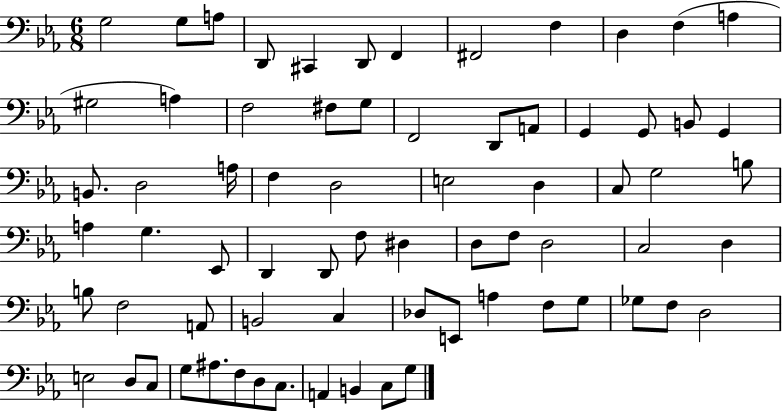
G3/h G3/e A3/e D2/e C#2/q D2/e F2/q F#2/h F3/q D3/q F3/q A3/q G#3/h A3/q F3/h F#3/e G3/e F2/h D2/e A2/e G2/q G2/e B2/e G2/q B2/e. D3/h A3/s F3/q D3/h E3/h D3/q C3/e G3/h B3/e A3/q G3/q. Eb2/e D2/q D2/e F3/e D#3/q D3/e F3/e D3/h C3/h D3/q B3/e F3/h A2/e B2/h C3/q Db3/e E2/e A3/q F3/e G3/e Gb3/e F3/e D3/h E3/h D3/e C3/e G3/e A#3/e. F3/e D3/e C3/e. A2/q B2/q C3/e G3/e